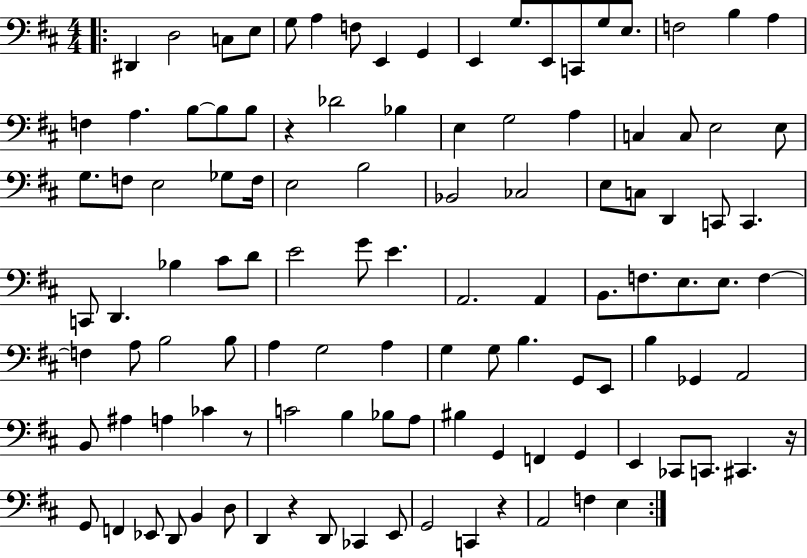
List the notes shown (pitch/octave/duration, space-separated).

D#2/q D3/h C3/e E3/e G3/e A3/q F3/e E2/q G2/q E2/q G3/e. E2/e C2/e G3/e E3/e. F3/h B3/q A3/q F3/q A3/q. B3/e B3/e B3/e R/q Db4/h Bb3/q E3/q G3/h A3/q C3/q C3/e E3/h E3/e G3/e. F3/e E3/h Gb3/e F3/s E3/h B3/h Bb2/h Cb3/h E3/e C3/e D2/q C2/e C2/q. C2/e D2/q. Bb3/q C#4/e D4/e E4/h G4/e E4/q. A2/h. A2/q B2/e. F3/e. E3/e. E3/e. F3/q F3/q A3/e B3/h B3/e A3/q G3/h A3/q G3/q G3/e B3/q. G2/e E2/e B3/q Gb2/q A2/h B2/e A#3/q A3/q Cb4/q R/e C4/h B3/q Bb3/e A3/e B#3/q G2/q F2/q G2/q E2/q Cb2/e C2/e. C#2/q. R/s G2/e F2/q Eb2/e D2/e B2/q D3/e D2/q R/q D2/e Cb2/q E2/e G2/h C2/q R/q A2/h F3/q E3/q